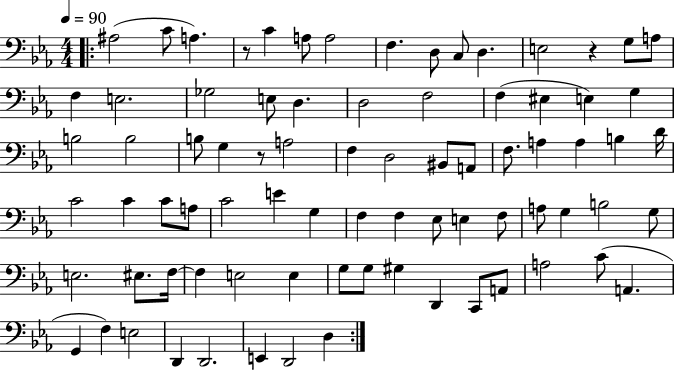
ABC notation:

X:1
T:
M:4/4
L:1/8
Q:1/4=90
K:Eb clef=bass
|: (^A,4 C =A,3) | z C2 =A, =A,4 | F,3 D, C, D,3 | =E,4 z2 G, =A, |
F,2 =E,6 | _G,4 =E, D,3 | D,4 F,4 | (F,2 ^E,2 =E,2) G,2 |
=B,4 =B,4 | =B, G,2 z =A,4 | F,2 D,4 ^B,, =A,, | F,3/2 =A,2 =A,2 =B,2 D/2 |
C4 C2 C =A, | C4 =E2 G,2 | F,2 F,2 E, =E,2 F, | =A, G,2 =B,4 G, |
=E,6 ^E,3/2 F,/2- | F,2 =E,4 =E,2 | G, G, ^G,2 D,,2 C,, =A,, | =A,4 (C =A,,3 |
G,,2 F,2) =E,4 | D,,2 D,,6 | =E,,2 D,,4 D,2 :|